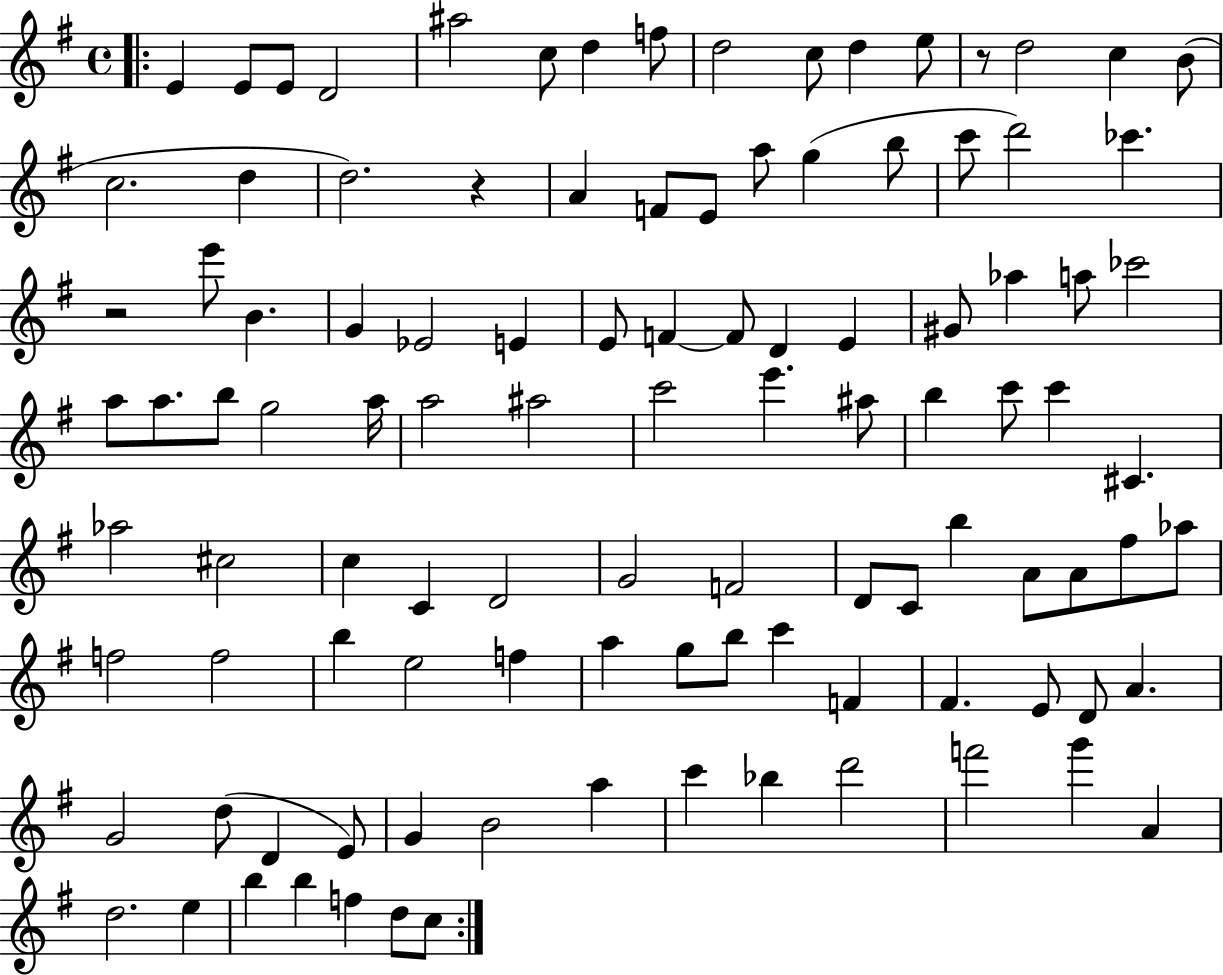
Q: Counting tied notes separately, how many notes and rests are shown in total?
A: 106